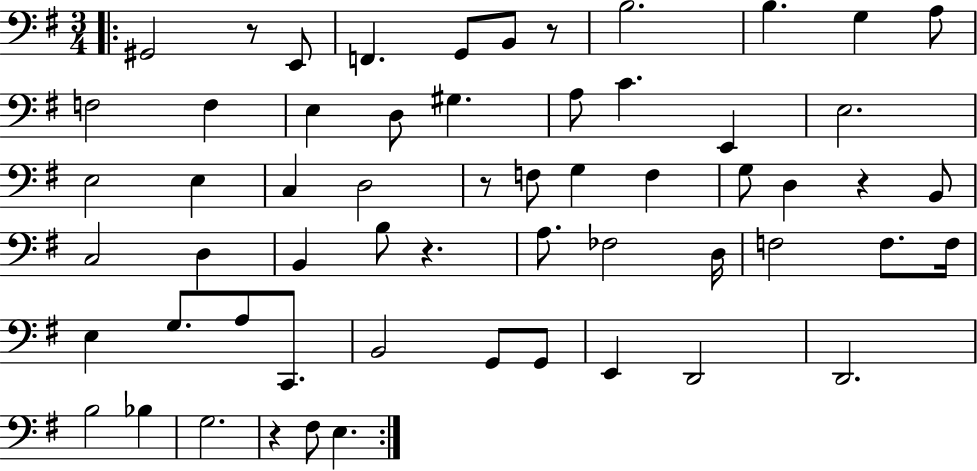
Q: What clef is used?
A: bass